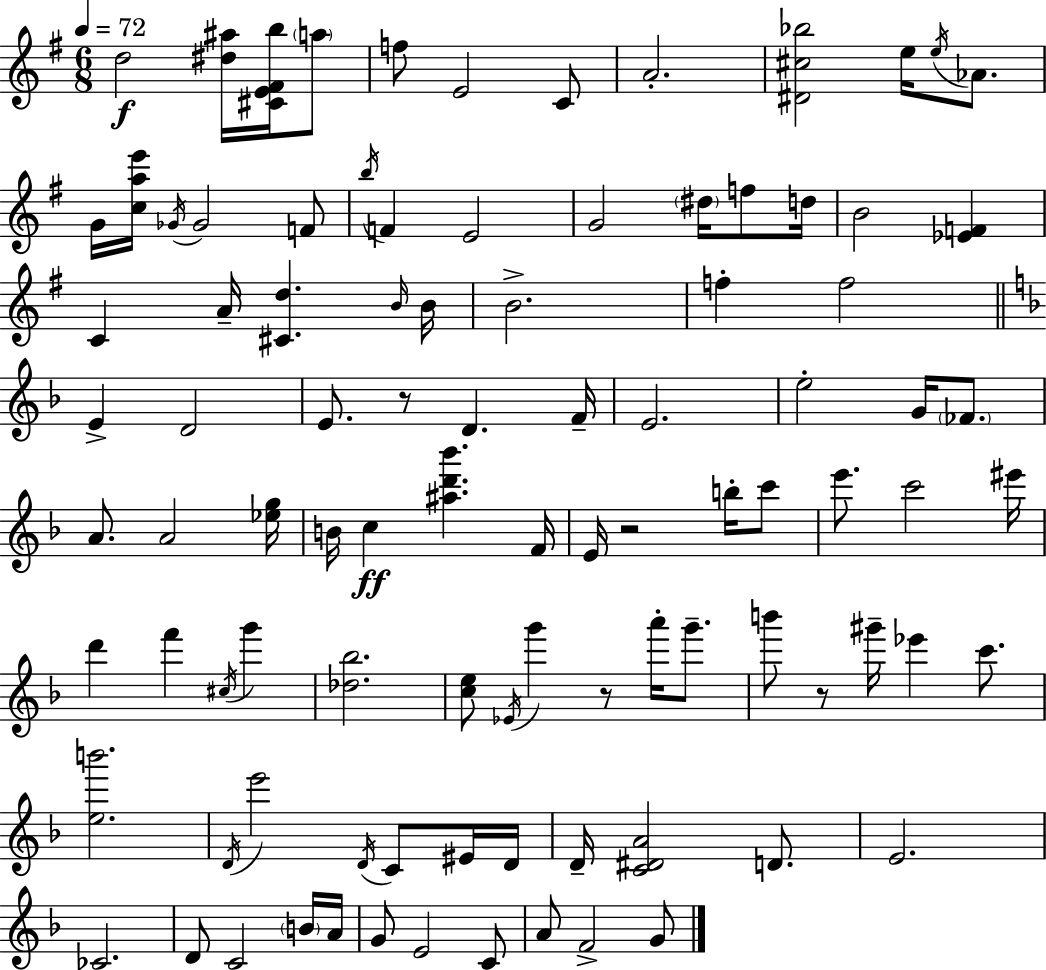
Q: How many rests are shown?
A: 4